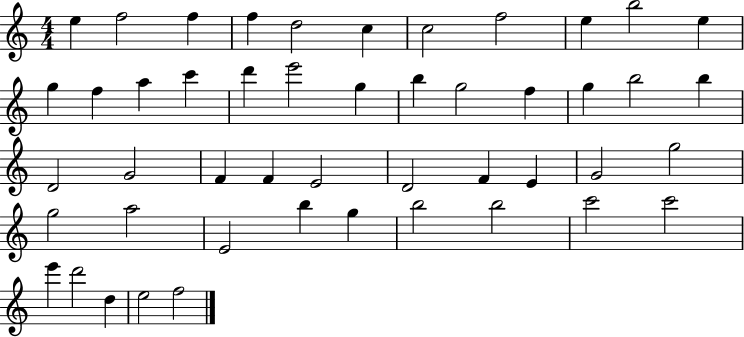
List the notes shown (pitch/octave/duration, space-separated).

E5/q F5/h F5/q F5/q D5/h C5/q C5/h F5/h E5/q B5/h E5/q G5/q F5/q A5/q C6/q D6/q E6/h G5/q B5/q G5/h F5/q G5/q B5/h B5/q D4/h G4/h F4/q F4/q E4/h D4/h F4/q E4/q G4/h G5/h G5/h A5/h E4/h B5/q G5/q B5/h B5/h C6/h C6/h E6/q D6/h D5/q E5/h F5/h